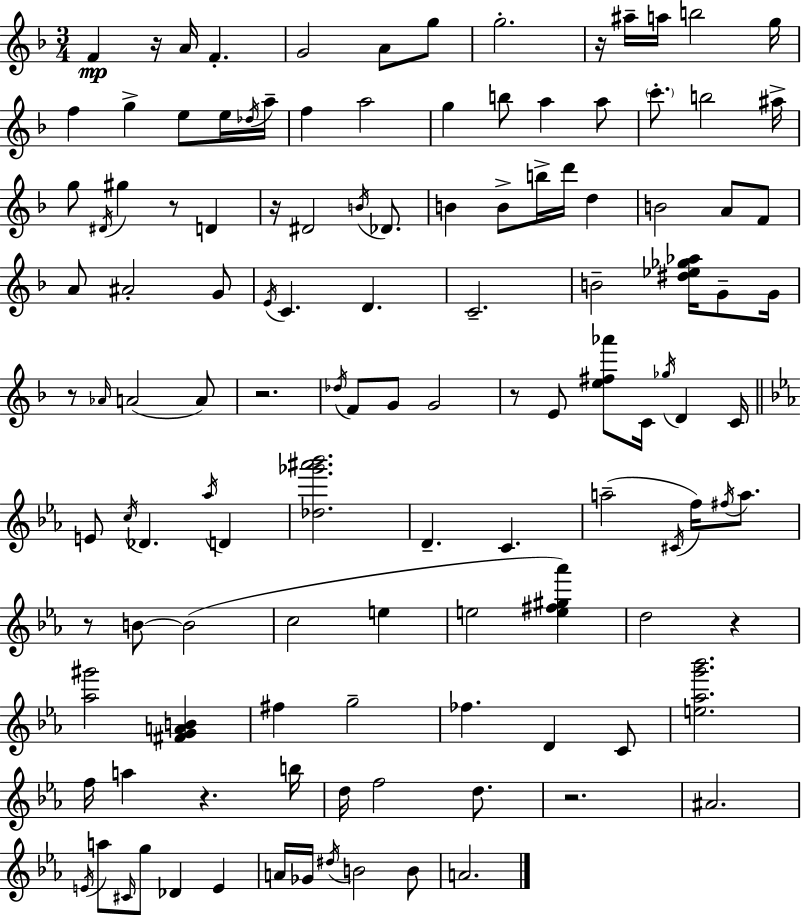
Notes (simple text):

F4/q R/s A4/s F4/q. G4/h A4/e G5/e G5/h. R/s A#5/s A5/s B5/h G5/s F5/q G5/q E5/e E5/s {Db5/s} A5/s F5/q A5/h G5/q B5/e A5/q A5/e C6/e. B5/h A#5/s G5/e {D#4/s} G#5/q R/e D4/q R/s D#4/h {B4/s} Db4/e. B4/q B4/e B5/s D6/s D5/q B4/h A4/e F4/e A4/e A#4/h G4/e {E4/s} C4/q. D4/q. C4/h. B4/h [D#5,Eb5,Gb5,Ab5]/s G4/e G4/s R/e {Ab4/s} A4/h A4/e R/h. {Db5/s} F4/e G4/e G4/h R/e E4/e [E5,F#5,Ab6]/e C4/s {Gb5/s} D4/q C4/s E4/e {C5/s} Db4/q. {Ab5/s} D4/q [Db5,Gb6,A#6,Bb6]/h. D4/q. C4/q. A5/h {C#4/s} F5/s {F#5/s} A5/e. R/e B4/e B4/h C5/h E5/q E5/h [E5,F#5,G#5,Ab6]/q D5/h R/q [Ab5,G#6]/h [F#4,G4,A4,B4]/q F#5/q G5/h Fb5/q. D4/q C4/e [E5,Ab5,G6,Bb6]/h. F5/s A5/q R/q. B5/s D5/s F5/h D5/e. R/h. A#4/h. {E4/s} A5/e {C#4/s} G5/e Db4/q E4/q A4/s Gb4/s {D#5/s} B4/h B4/e A4/h.